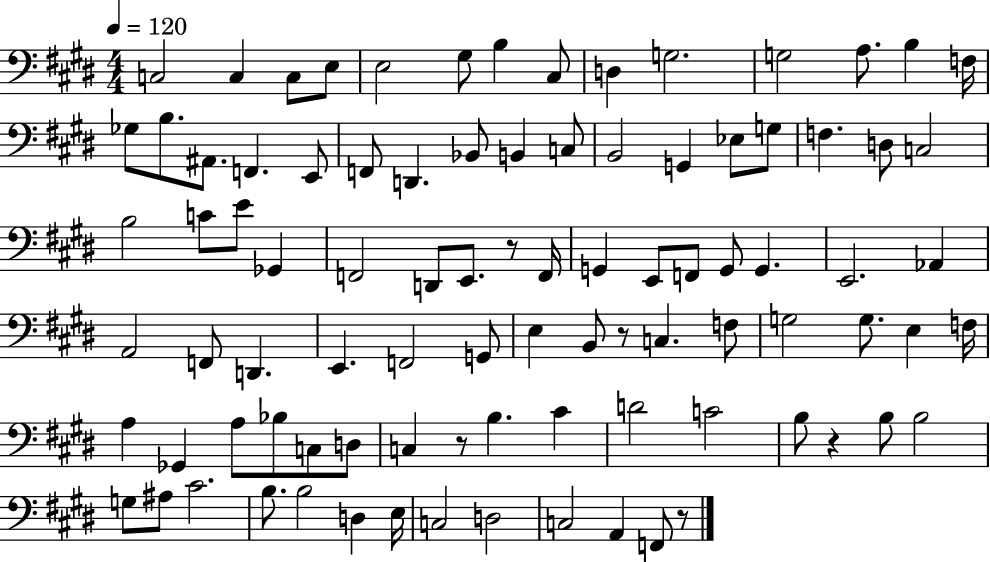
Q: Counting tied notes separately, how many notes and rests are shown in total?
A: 91